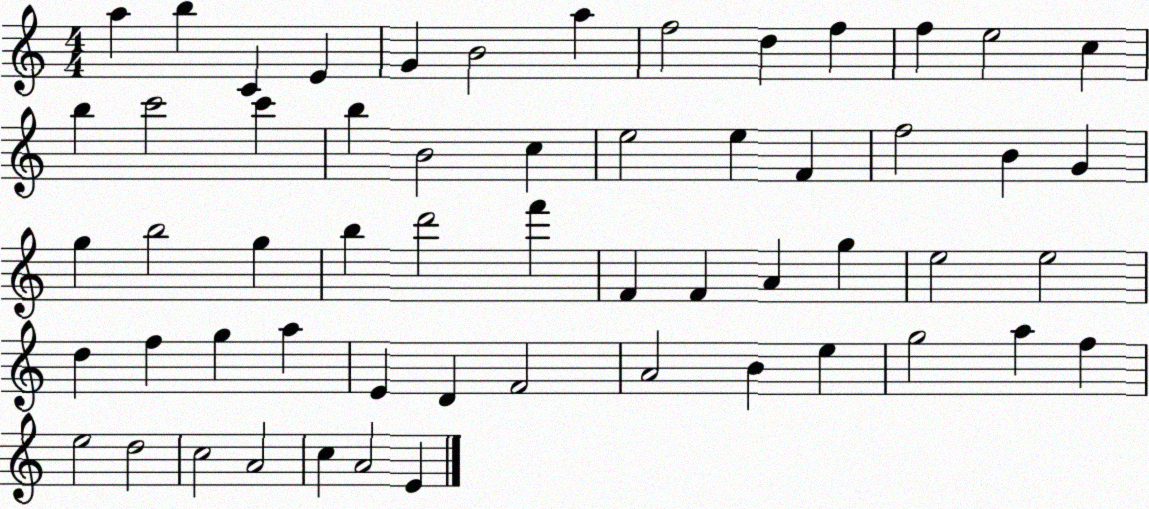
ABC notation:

X:1
T:
M:4/4
L:1/8
K:C
a2 b2 C2 E2 | G2 B4 a2 | f4 d2 f2 | f2 e4 c2 |
b2 c'4 c'2 | b2 B4 c2 | e4 e2 F2 | f4 B2 G2 |
g2 b4 g2 | b2 d'4 f'2 | F2 F2 A2 g2 | e4 e4 |
d2 f2 g2 a2 | E2 D2 F4 | A4 B2 e2 | g4 a2 f2 |
e4 d4 | c4 A4 | c2 A4 E2 |]